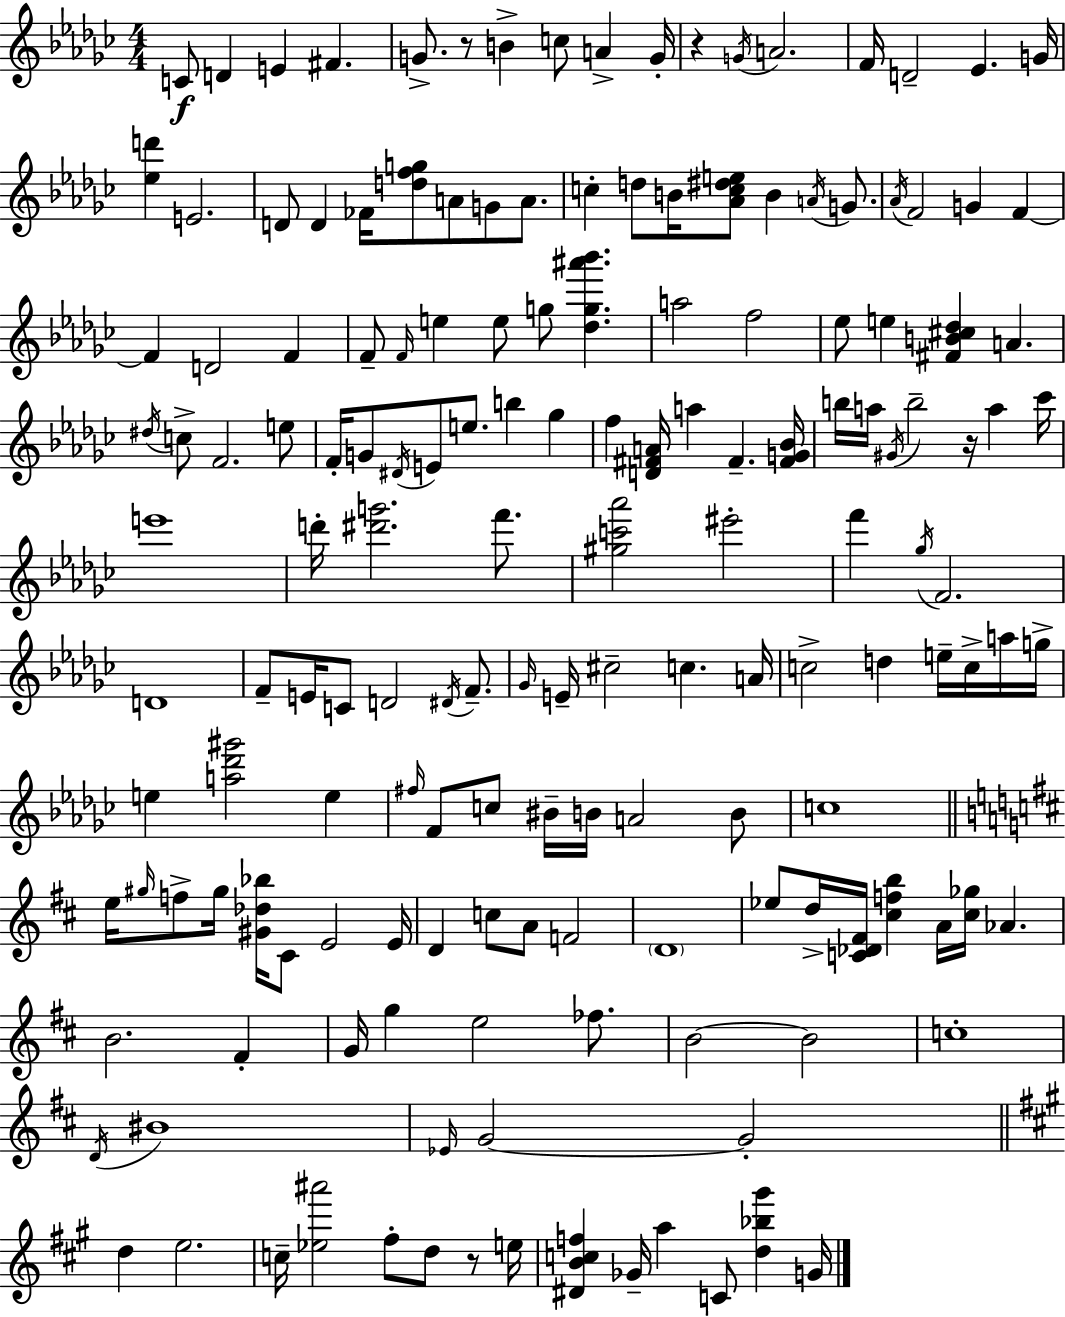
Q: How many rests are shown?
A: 4